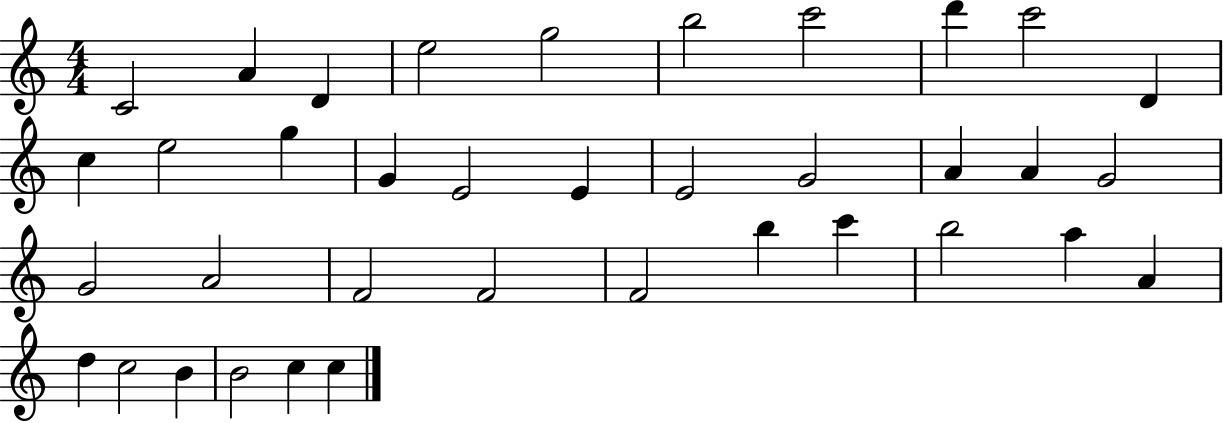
X:1
T:
M:4/4
L:1/8
K:C
C4 A2 D2 | e4 g4 | b4 c'4 | d'2 c'4 D2 |
c2 e4 g2 | G2 E4 E2 | E4 G4 | A2 A2 G4 |
G4 A4 | F4 F4 | F4 b2 c'2 | b4 a2 A2 |
d2 c4 B2 | B4 c2 c2 |]